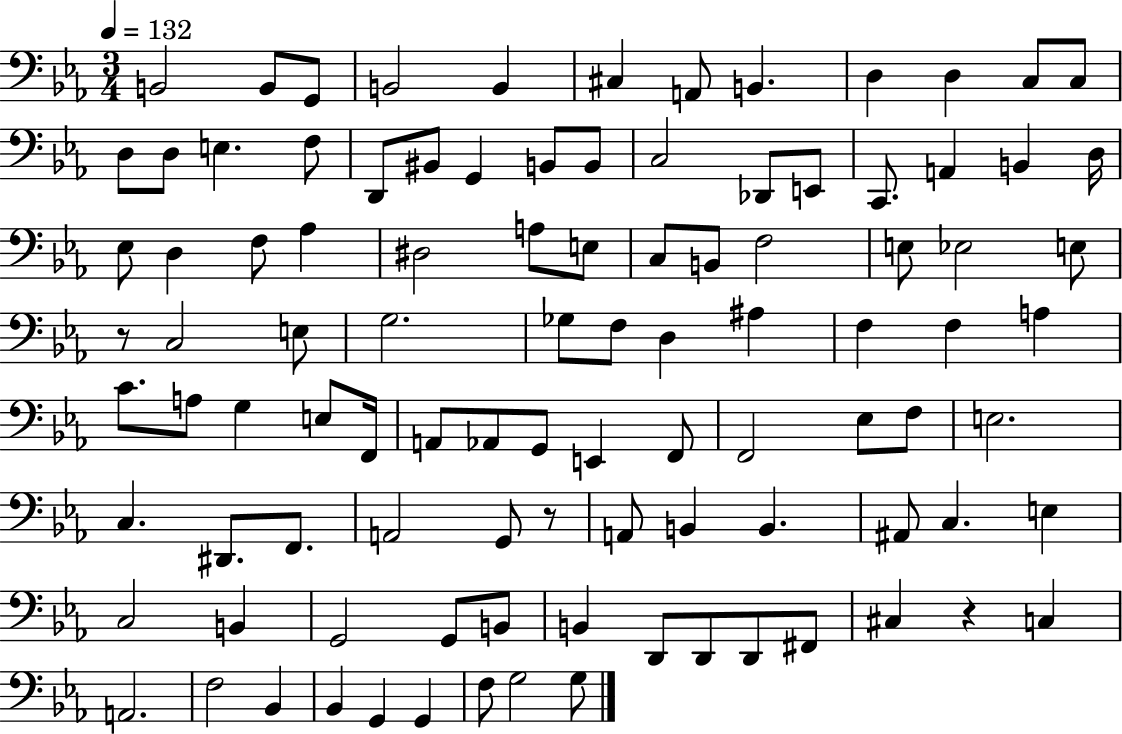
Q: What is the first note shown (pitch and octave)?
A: B2